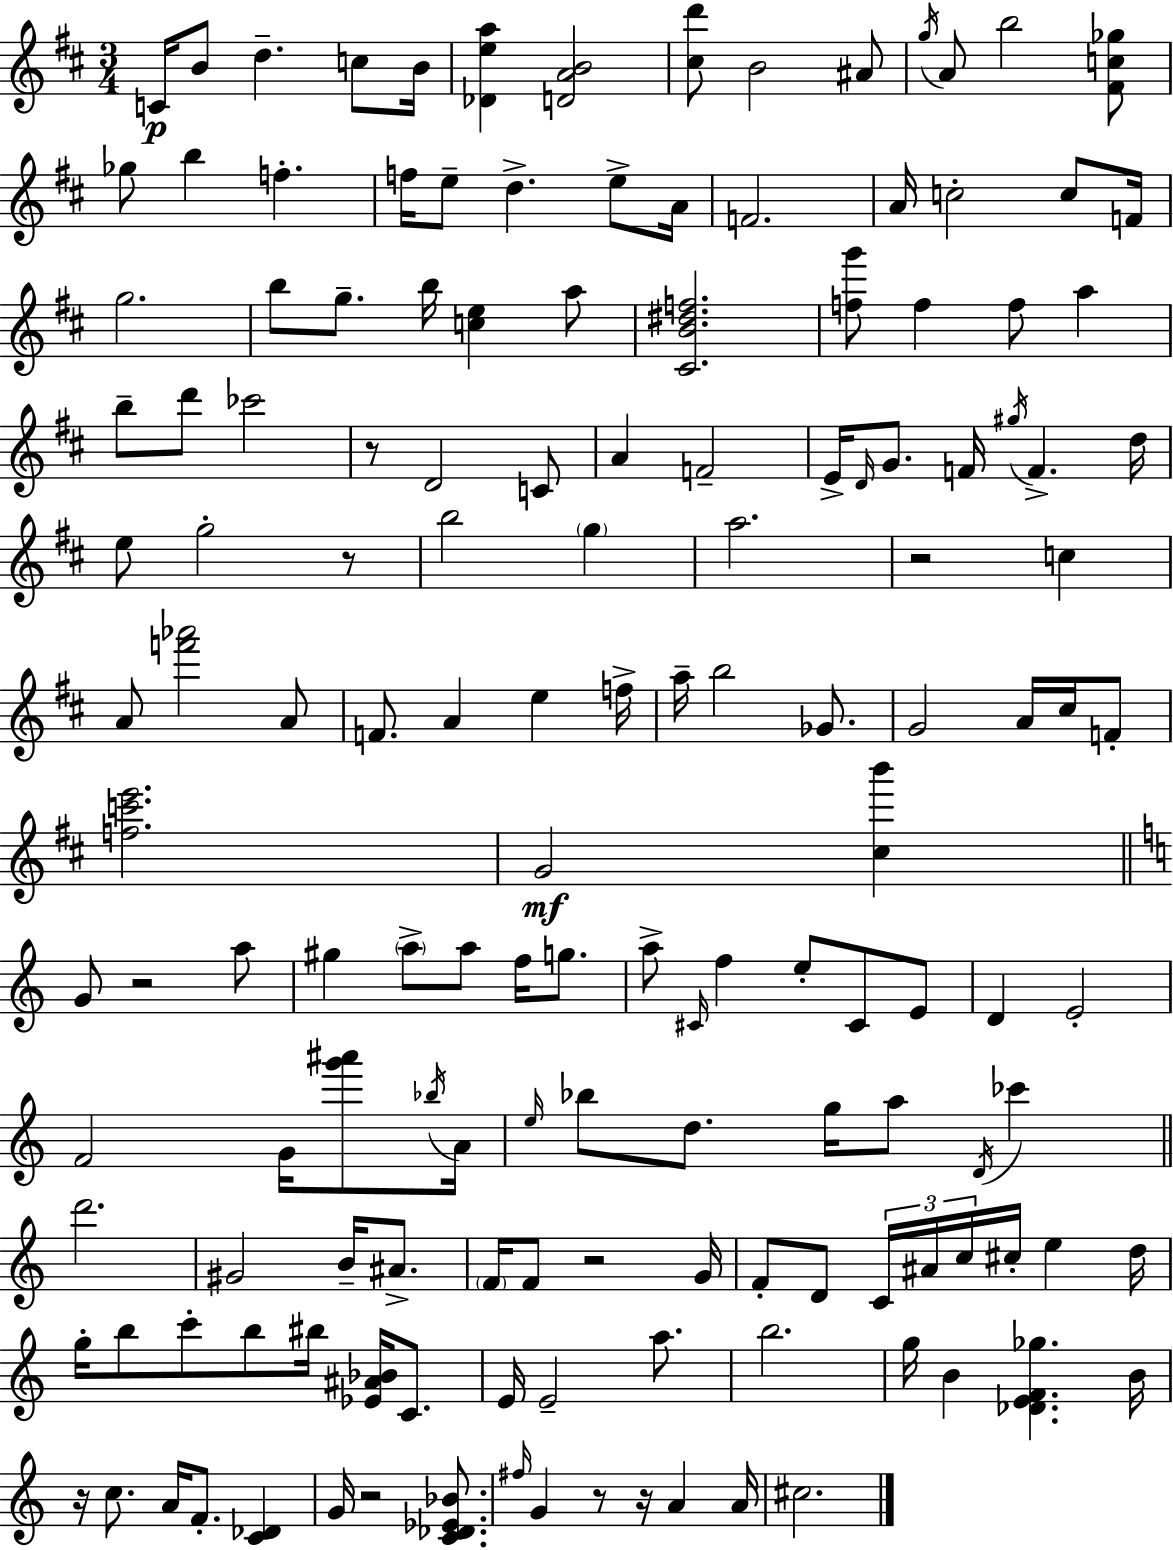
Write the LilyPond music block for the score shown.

{
  \clef treble
  \numericTimeSignature
  \time 3/4
  \key d \major
  c'16\p b'8 d''4.-- c''8 b'16 | <des' e'' a''>4 <d' a' b'>2 | <cis'' d'''>8 b'2 ais'8 | \acciaccatura { g''16 } a'8 b''2 <fis' c'' ges''>8 | \break ges''8 b''4 f''4.-. | f''16 e''8-- d''4.-> e''8-> a'16 | f'2. | a'16 c''2-. c''8 f'16 | \break g''2. | b''8 g''8.-- b''16 <c'' e''>4 a''8 | <cis' b' dis'' f''>2. | <f'' g'''>8 f''4 f''8 a''4 | \break b''8-- d'''8 ces'''2 | r8 d'2 c'8 | a'4 f'2-- | e'16-> \grace { d'16 } g'8. f'16 \acciaccatura { gis''16 } f'4.-> d''16 | \break e''8 g''2-. r8 | b''2 \parenthesize g''4 | a''2. | r2 c''4 | \break a'8 <f''' aes'''>2 a'8 | f'8. a'4 e''4 f''16-> | a''16-- b''2 ges'8. | g'2 a'16 cis''16 f'8-. | \break <f'' c''' e'''>2. | g'2\mf <cis'' b'''>4 | \bar "||" \break \key c \major g'8 r2 a''8 | gis''4 \parenthesize a''8-> a''8 f''16 g''8. | a''8-> \grace { cis'16 } f''4 e''8-. cis'8 e'8 | d'4 e'2-. | \break f'2 g'16 <g''' ais'''>8 \acciaccatura { bes''16 } a'16 | \grace { e''16 } bes''8 d''8. g''16 a''8 \acciaccatura { d'16 } ces'''4 | \bar "||" \break \key a \minor d'''2. | gis'2 b'16-- ais'8.-> | \parenthesize f'16 f'8 r2 g'16 | f'8-. d'8 \tuplet 3/2 { c'16 ais'16 c''16 } cis''16-. e''4 d''16 | \break g''16-. b''8 c'''8-. b''8 bis''16 <ees' ais' bes'>16 c'8. | e'16 e'2-- a''8. | b''2. | g''16 b'4 <des' e' f' ges''>4. b'16 | \break r16 c''8. a'16 f'8.-. <c' des'>4 | g'16 r2 <c' des' ees' bes'>8. | \grace { fis''16 } g'4 r8 r16 a'4 a'16 | cis''2. | \break \bar "|."
}